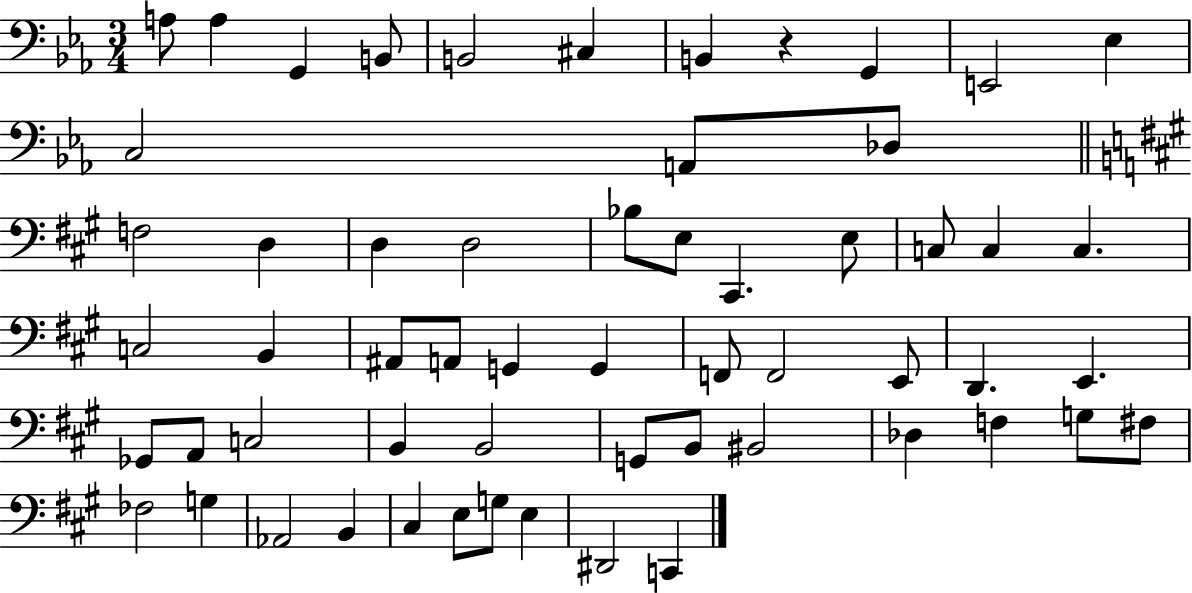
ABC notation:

X:1
T:
M:3/4
L:1/8
K:Eb clef=bass
=A, =A,2 G,,2 =B,, | =B,,4 ^C,2 | =B,,2 z2 G,,2 | =E,,4 _E,2 |
C,4 =A,, _D, ||
K:A clef=bass
=F,4 D,2 | D,2 D,4 | _B, E, C,,3 E, | =C, =C,2 =C,3 |
=C,4 B,,2 | ^A,, =A,, =G,,2 =G,,2 | =F,, =F,,4 E,, | D,,3 E,,3 |
_G,, A,, =C,4 | B,,2 B,,4 | =G,, B,, ^B,,4 | _D,2 =F,2 =G, ^F, |
_F,4 =G,2 | _A,,4 B,,2 | C,2 E, =G, E,2 | ^D,,4 =C,,2 |]